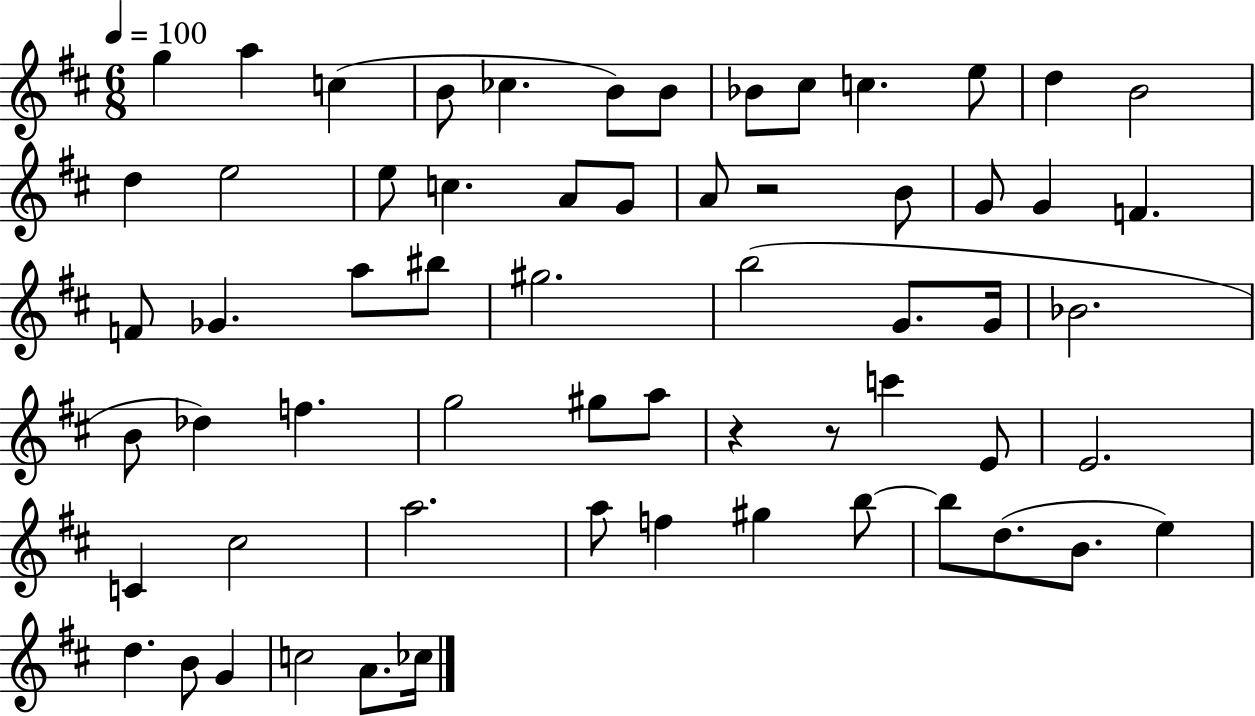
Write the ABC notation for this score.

X:1
T:
M:6/8
L:1/8
Q:1/4=100
K:D
g2 a2 (=c2 | B _c3 B) B | _B c =c3 e | d2 B4 |
d2 e4 | e =c3 A G | A z4 B | G G2 =F3 |
=F _G3 a ^b | ^g6 | (b4 G3/2 G/2 | _B6 |
B _d2) =f3 | g4 ^g a | z2 z =c'2 E | E6 |
=C2 ^c4 | a6 | a =f2 ^g2 b- | b (d3/2 B3/2 e2) |
d3 B G2 | =c4 A3/2 _c/2 |]